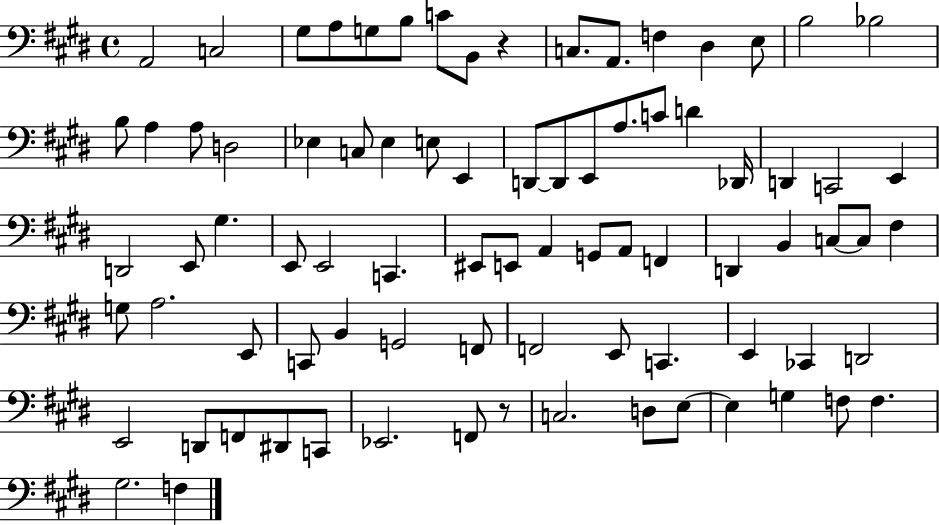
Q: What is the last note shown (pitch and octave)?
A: F3